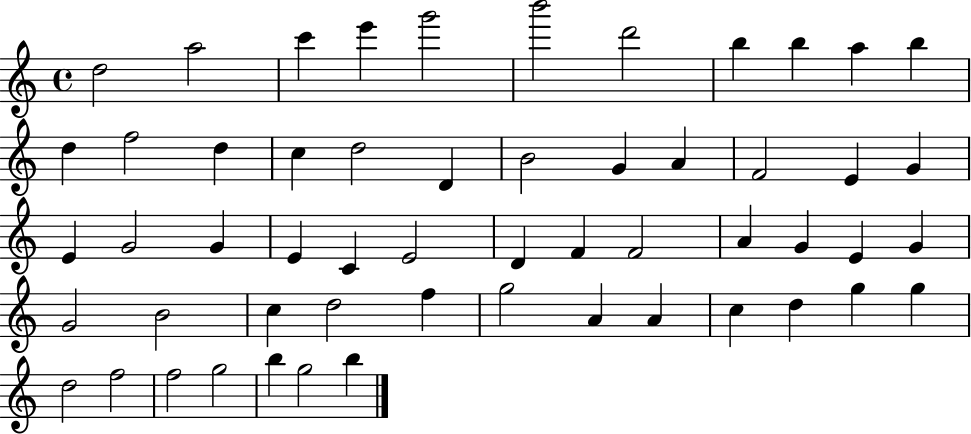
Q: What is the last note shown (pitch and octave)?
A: B5